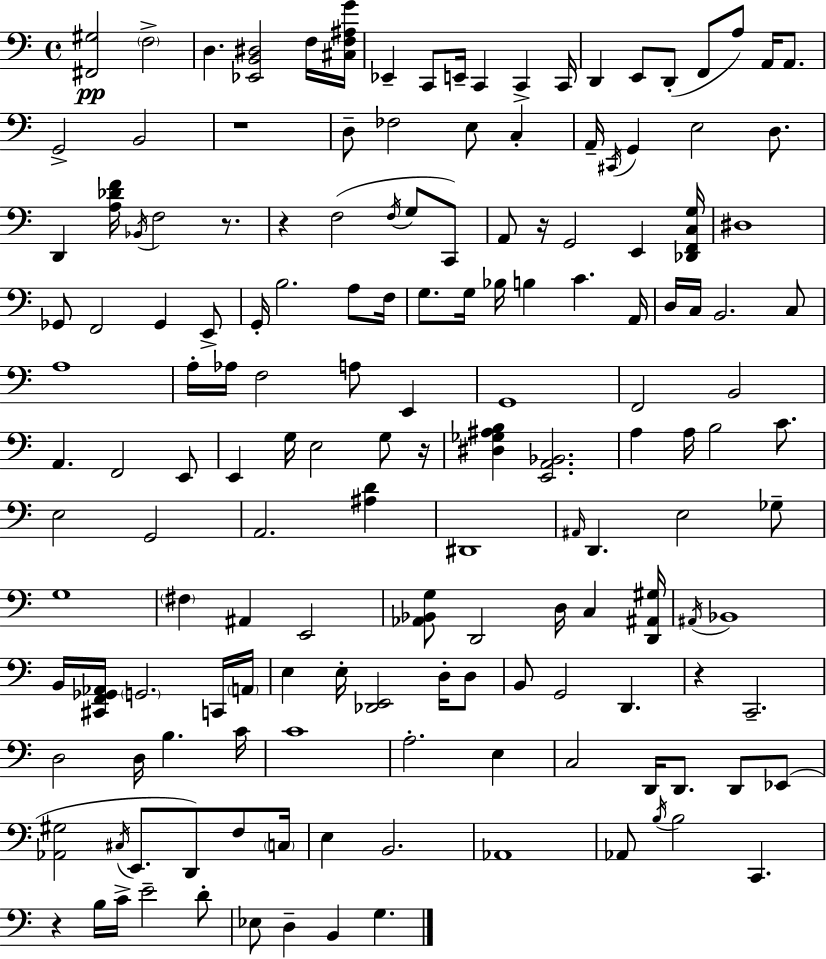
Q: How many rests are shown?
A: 7